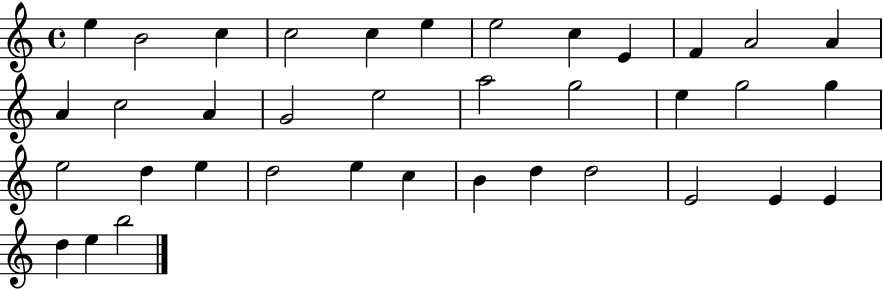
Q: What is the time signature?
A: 4/4